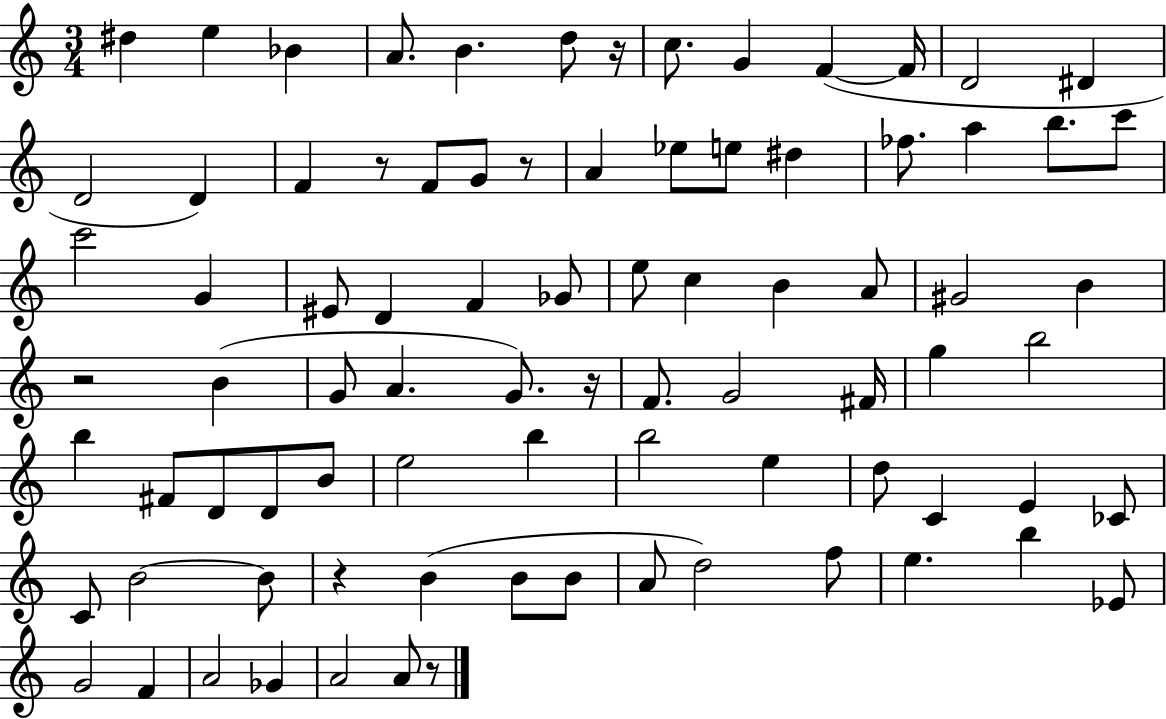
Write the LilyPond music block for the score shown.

{
  \clef treble
  \numericTimeSignature
  \time 3/4
  \key c \major
  dis''4 e''4 bes'4 | a'8. b'4. d''8 r16 | c''8. g'4 f'4~( f'16 | d'2 dis'4 | \break d'2 d'4) | f'4 r8 f'8 g'8 r8 | a'4 ees''8 e''8 dis''4 | fes''8. a''4 b''8. c'''8 | \break c'''2 g'4 | eis'8 d'4 f'4 ges'8 | e''8 c''4 b'4 a'8 | gis'2 b'4 | \break r2 b'4( | g'8 a'4. g'8.) r16 | f'8. g'2 fis'16 | g''4 b''2 | \break b''4 fis'8 d'8 d'8 b'8 | e''2 b''4 | b''2 e''4 | d''8 c'4 e'4 ces'8 | \break c'8 b'2~ b'8 | r4 b'4( b'8 b'8 | a'8 d''2) f''8 | e''4. b''4 ees'8 | \break g'2 f'4 | a'2 ges'4 | a'2 a'8 r8 | \bar "|."
}